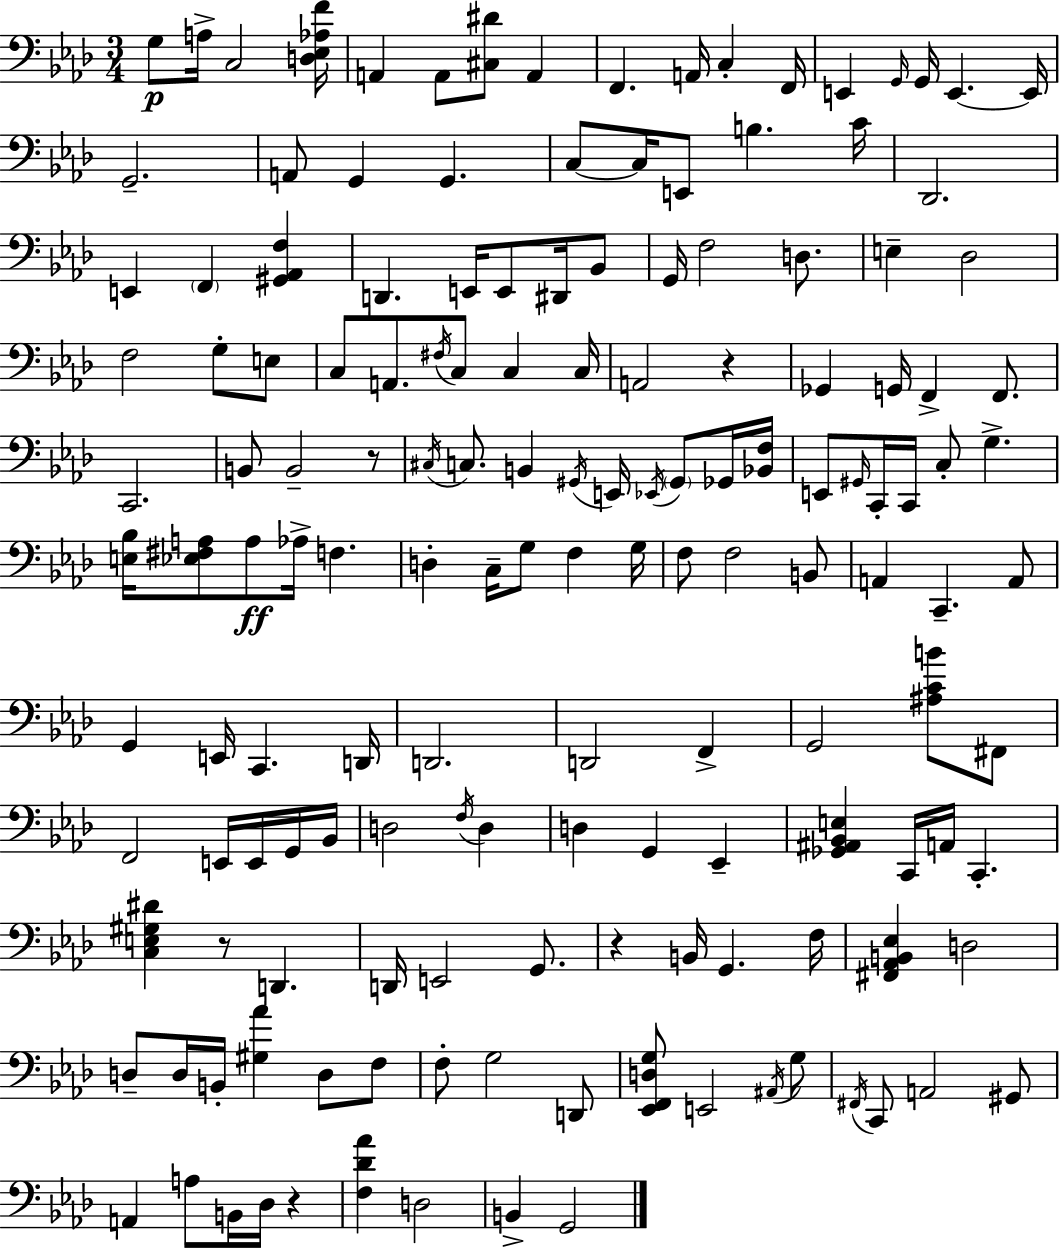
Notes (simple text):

G3/e A3/s C3/h [D3,Eb3,Ab3,F4]/s A2/q A2/e [C#3,D#4]/e A2/q F2/q. A2/s C3/q F2/s E2/q {G2/s} G2/s E2/q. E2/s G2/h. A2/e G2/q G2/q. C3/e C3/s E2/e B3/q. C4/s Db2/h. E2/q F2/q [G#2,Ab2,F3]/q D2/q. E2/s E2/e D#2/s Bb2/e G2/s F3/h D3/e. E3/q Db3/h F3/h G3/e E3/e C3/e A2/e. {F#3/s} C3/e C3/q C3/s A2/h R/q Gb2/q G2/s F2/q F2/e. C2/h. B2/e B2/h R/e {C#3/s} C3/e. B2/q {G#2/s} E2/s {Eb2/s} G#2/e Gb2/s [Bb2,F3]/s E2/e {G#2/s} C2/s C2/s C3/e G3/q. [E3,Bb3]/s [Eb3,F#3,A3]/e A3/e Ab3/s F3/q. D3/q C3/s G3/e F3/q G3/s F3/e F3/h B2/e A2/q C2/q. A2/e G2/q E2/s C2/q. D2/s D2/h. D2/h F2/q G2/h [A#3,C4,B4]/e F#2/e F2/h E2/s E2/s G2/s Bb2/s D3/h {F3/s} D3/q D3/q G2/q Eb2/q [Gb2,A#2,Bb2,E3]/q C2/s A2/s C2/q. [C3,E3,G#3,D#4]/q R/e D2/q. D2/s E2/h G2/e. R/q B2/s G2/q. F3/s [F#2,Ab2,B2,Eb3]/q D3/h D3/e D3/s B2/s [G#3,Ab4]/q D3/e F3/e F3/e G3/h D2/e [Eb2,F2,D3,G3]/e E2/h {A#2/s} G3/e {F#2/s} C2/e A2/h G#2/e A2/q A3/e B2/s Db3/s R/q [F3,Db4,Ab4]/q D3/h B2/q G2/h